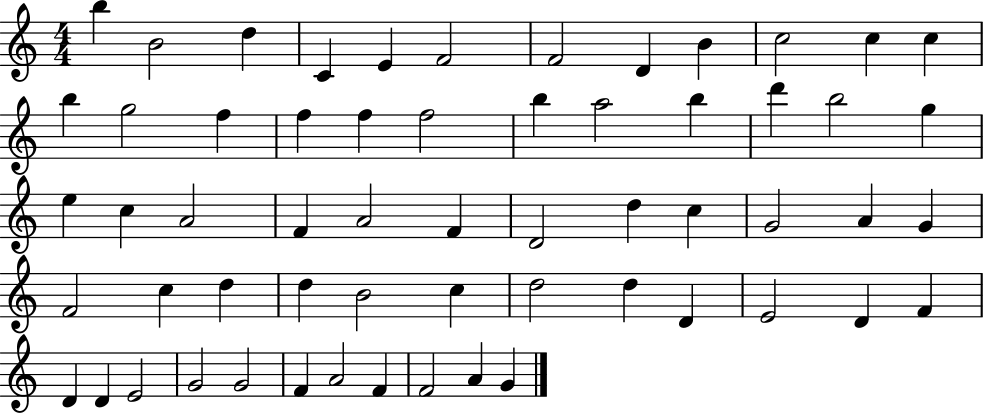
B5/q B4/h D5/q C4/q E4/q F4/h F4/h D4/q B4/q C5/h C5/q C5/q B5/q G5/h F5/q F5/q F5/q F5/h B5/q A5/h B5/q D6/q B5/h G5/q E5/q C5/q A4/h F4/q A4/h F4/q D4/h D5/q C5/q G4/h A4/q G4/q F4/h C5/q D5/q D5/q B4/h C5/q D5/h D5/q D4/q E4/h D4/q F4/q D4/q D4/q E4/h G4/h G4/h F4/q A4/h F4/q F4/h A4/q G4/q